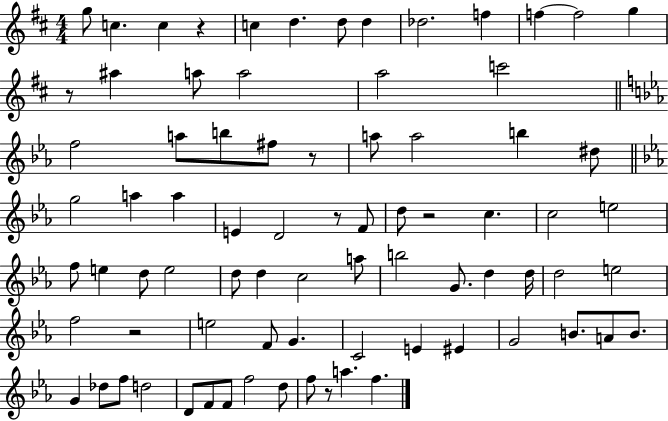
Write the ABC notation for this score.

X:1
T:
M:4/4
L:1/8
K:D
g =c3 =c2 z2 | =c2 d3 d d2 | _d6 =f2 | =f2- =f4 g2 |
z ^a2 =a =a4 | a4 =c'4 ||
K:Cm
f4 =a =b ^f z | =a =a4 =b2 ^d ||
K:Cm
g4 =a2 =a2 | =E2 D4 z F | d z4 c3 | c4 =e4 |
f =e2 d =e4 | d d2 c4 =a | =b4 G3/2 d2 d/2 | d4 =e4 |
f4 z4 | =e4 F G3 | C4 =E2 ^E2 | G4 =B3/2 =A =B3/2 |
G2 _d f =d4 | D F F f4 d | f z =a3 f3 |]